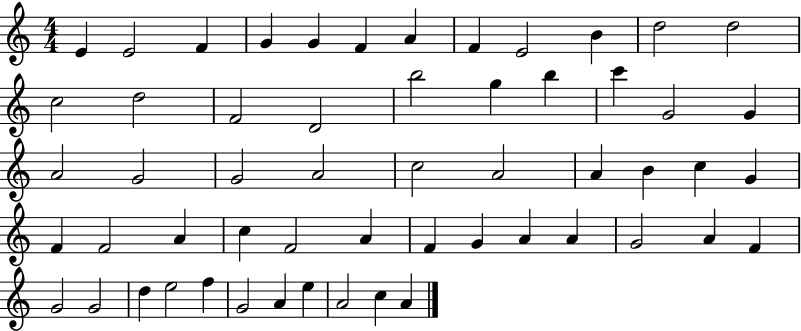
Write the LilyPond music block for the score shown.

{
  \clef treble
  \numericTimeSignature
  \time 4/4
  \key c \major
  e'4 e'2 f'4 | g'4 g'4 f'4 a'4 | f'4 e'2 b'4 | d''2 d''2 | \break c''2 d''2 | f'2 d'2 | b''2 g''4 b''4 | c'''4 g'2 g'4 | \break a'2 g'2 | g'2 a'2 | c''2 a'2 | a'4 b'4 c''4 g'4 | \break f'4 f'2 a'4 | c''4 f'2 a'4 | f'4 g'4 a'4 a'4 | g'2 a'4 f'4 | \break g'2 g'2 | d''4 e''2 f''4 | g'2 a'4 e''4 | a'2 c''4 a'4 | \break \bar "|."
}